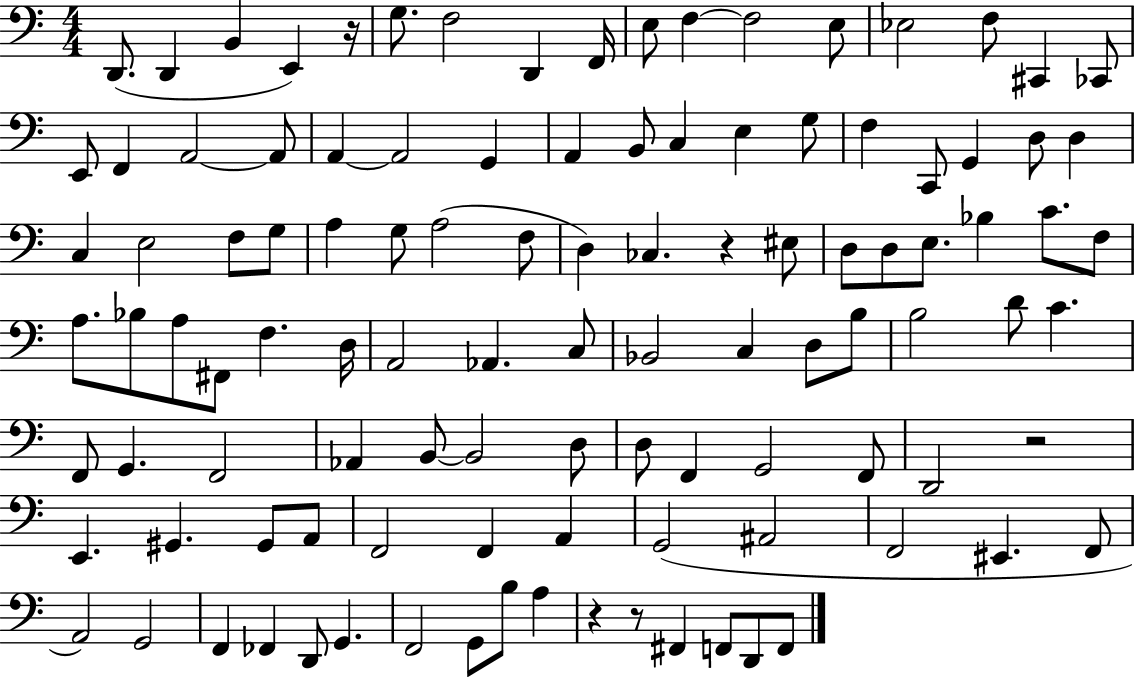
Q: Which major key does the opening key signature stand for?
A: C major